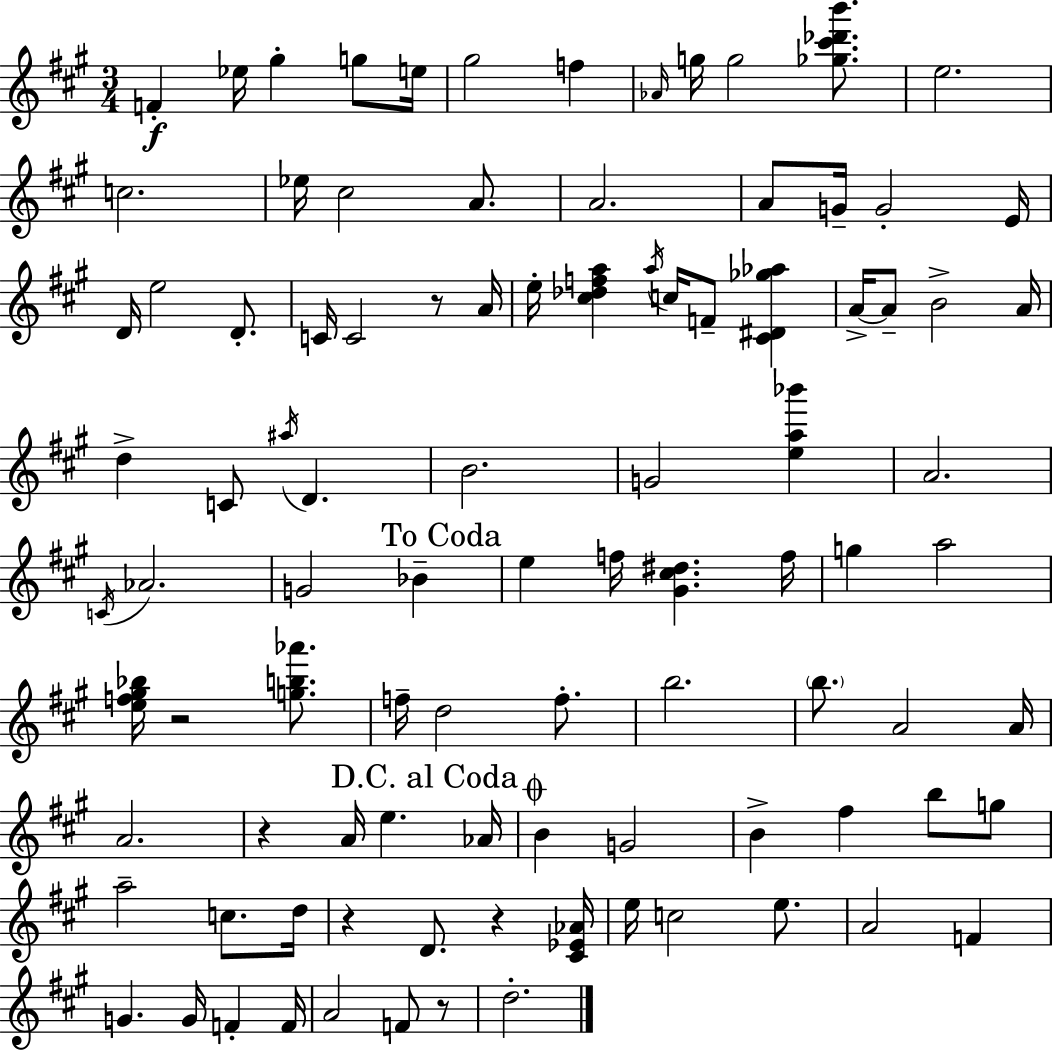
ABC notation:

X:1
T:
M:3/4
L:1/8
K:A
!f!.=F2 _e/2 .g2 =g =e/2 | g4 =f2 | {_A/2} =g/2 =g4 [_gc'_d'b']3/2 | e6 |
=c6 | _e/2 c4 A3/2 | A6 | A !tenuto!=G/2 .=G4 E/2 |
D/2 e4 .D3/2 | =C/2 =C4 z A/2 | .e/2 [c_d=fa]2 {/a/2} =c/2 !tenuto!=F [^C^D_g_a]2 | !accent!A/2- !tenuto!A !accent!B4 A/2 |
!accent!d2 =C {/^a/2} D3 | B6 | =G4 [ea_b']2 | A6 |
{/=C/2} _A6 | =G4 !tenuto!_B2 "^To Coda"| e2 =f/2 [Gc^d]3 =f/2 | =g2 a4 |
[e=fg_b]/2 z4 [=g=b_a']3/2 | !tenuto!=f/2 d4 .=f3/2 | b6 | b3/2 A4 A/2 |
A6 | z2 A/2 e3 _A/2 "^D.C. al Coda"| !coda!B2 =G4 | !accent!B2 f2 b =g |
!tenuto!a4 =c3/2 d/2 | z2 D3/2 z2 [C_E_A]/2 | e/2 =c4 e3/2 | A4 =F2 |
=G3 =G/2 .=F2 =F/2 | A4 =F z | .d6 |]